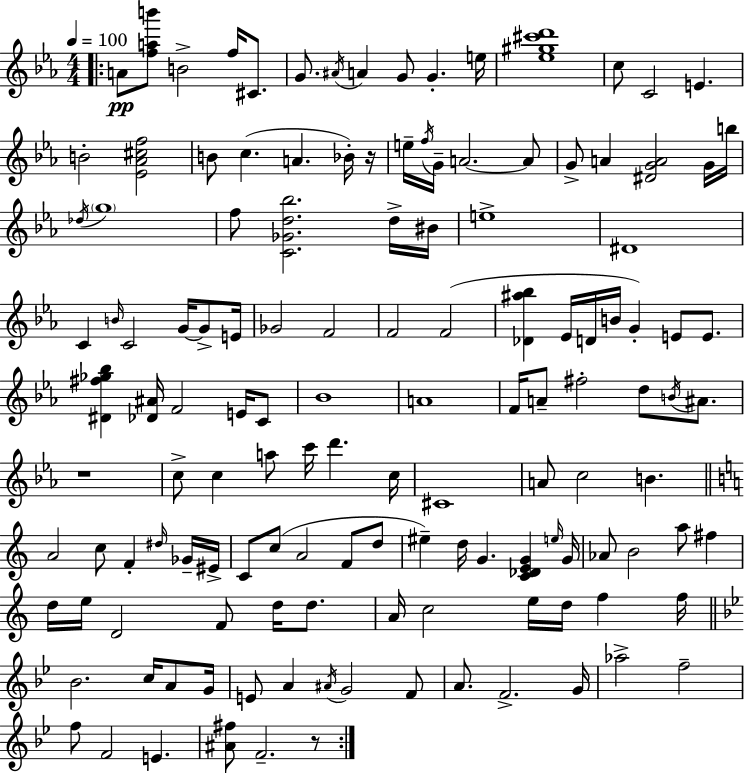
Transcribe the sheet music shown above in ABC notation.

X:1
T:
M:4/4
L:1/8
Q:1/4=100
K:Cm
|: !pp!=A [f=a=b'] !accent!=B4 f/2 ^C3/2 | G3/2 {/^A/2} =A2 G .G3 =e/2 | [e^g^c'd']8 | c C4 =E3 |
.=B4 [EA^cf]4 | =B (c3 =A3 ._B/2) z/2 | !tenuto!=e/2 {/f/2} !tenuto!G/2 =A6- =A | !accent!G =A2 [^DG=A]4 G/2 =b/2 |
{/_d/2} g8 | f [C_Gdb]6 !accent!d/2 ^B/2 | !accent!=e8 | ^D8 |
C2 {=B/2} C4 G/2- !accent!G =E/2 | _G4 F4 | F4 (F4 | [_D^ab]2 E/2 =D/2 =B/2 .G2) =E =E3/2 |
[^D^f_gb]2 [_D^A]/2 =F4 =E/2 C | B8 | =A8 | F/2 !tenuto!=A .^f4 d {/=B/2} ^A3/2 |
z8 | !accent!c c2 =a c'/2 d'3 c/2 | ^C8 | =A c4 =B3 ||
K:Am
A4 c .F2 {^d/2} !tenuto!_G/2 !accent!^E/2 | C (c A4 F d | !tenuto!^e2) d/2 G3 [C_D=EG]2 {=e/2} G/2 | _A B4 =a ^f2 |
d/2 e/2 D4 F d/2 d3/2 | A/2 c4 e/2 d/2 f2 f/2 ||
K:Bb
B6 c/2 A G/2 | =E A2 {/^A/2} G4 F | A3/2 !accent!F6 G/2 | !accent!_a4 !tenuto!f4 |
f F4 =E3 | [^A^f] !tenuto!=F6 z :|